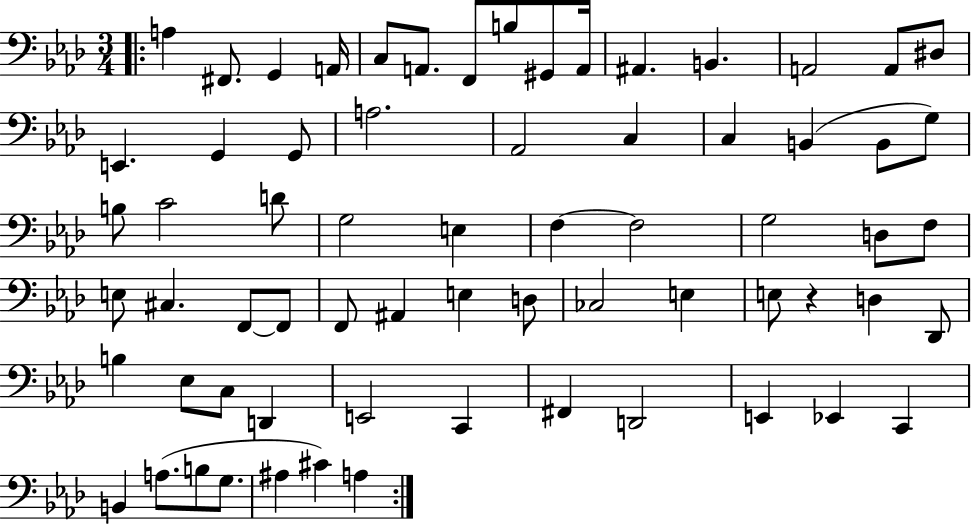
{
  \clef bass
  \numericTimeSignature
  \time 3/4
  \key aes \major
  \repeat volta 2 { \bar ".|:" a4 fis,8. g,4 a,16 | c8 a,8. f,8 b8 gis,8 a,16 | ais,4. b,4. | a,2 a,8 dis8 | \break e,4. g,4 g,8 | a2. | aes,2 c4 | c4 b,4( b,8 g8) | \break b8 c'2 d'8 | g2 e4 | f4~ f2 | g2 d8 f8 | \break e8 cis4. f,8~ f,8 | f,8 ais,4 e4 d8 | ces2 e4 | e8 r4 d4 des,8 | \break b4 ees8 c8 d,4 | e,2 c,4 | fis,4 d,2 | e,4 ees,4 c,4 | \break b,4 a8.( b8 g8. | ais4 cis'4) a4 | }
}